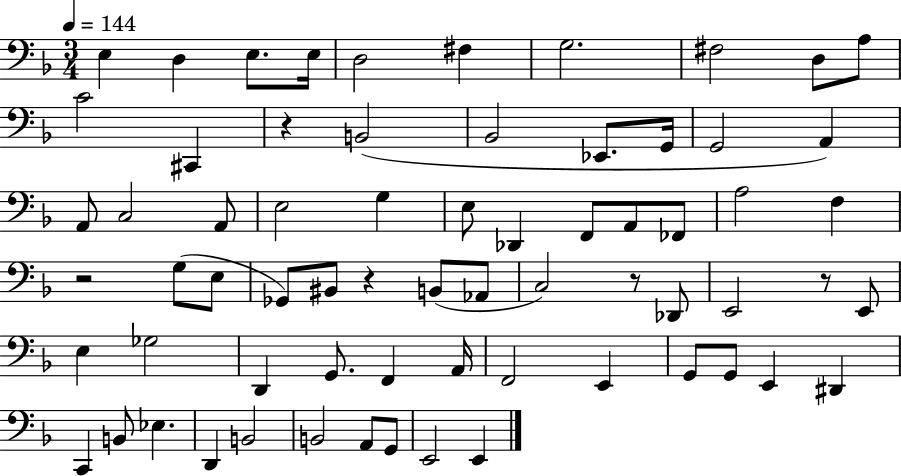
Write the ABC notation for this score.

X:1
T:
M:3/4
L:1/8
Q:1/4=144
K:F clef=bass
E,2 D,2 E,3/2 E,/2 | D,4 ^F,2 | G,6 | ^F,4 D, A, |
C4 ^C,,2 | z2 (=B,,4 | B,,4 _E,,3/2 G,,/2 | G,,4 A,,2) |
A,, C,4 A,, | E,4 G,2 | E, _D,,2 F,, A,, _F,, | A,4 F,2 |
z4 (G, E, | _G,,) ^B,, z2 (=B,, _A,, | C,4) z _D,, | E,,4 z E,, |
E,2 _G,4 | D,,2 G,,3/2 F,,2 A,,/2 | F,,4 E,,2 | G,, G,, E,,2 ^D,,2 |
C,,2 =B,, _E,3 | D,,2 =B,,4 | =B,,4 A,, G,, | E,,4 E,,2 |]